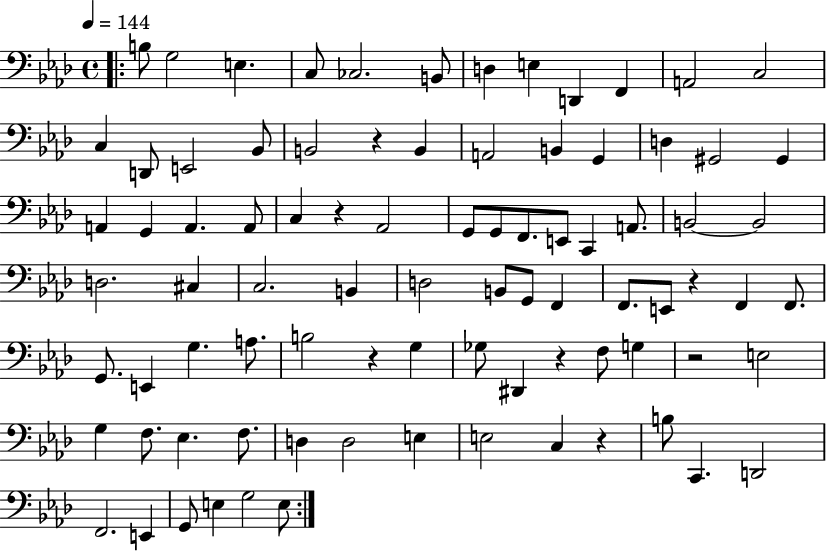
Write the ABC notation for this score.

X:1
T:
M:C
L:1/8
Q:1/4=144
K:Ab clef=bass
|: =B, G,4 =E,3 | C, _C,6 =B,, | =D,2 =E,2 =D,,2 F,,2 | =A,,4 C,4 |
C,2 =D,, =E,,4 B,, | =B,,4 z2 =B,,2 | =A,,4 =B,,2 G,,2 | =D,2 ^G,,4 ^G,,2 |
=A,,2 G,,2 =A,,3 =A,, | C,2 z2 A,,4 | G,, G,, F,,3/2 =E,, C,,2 =A,,3/2 | =B,,4- =B,,4 |
=D,6 ^C,2 | C,6 =B,,2 | =D,4 =B,, G,, F,,2 | F,,3/2 =E,, z2 F,,2 F,,3/2 |
G,,3/2 =E,,2 G,3 =A,3/2 | =B,4 z2 G,2 | _G, ^D,,2 z2 F, =G,2 | z4 =E,4 |
G,2 F,3/2 E,3 F,3/2 | =D,2 =D,4 =E,2 | =E,4 C,2 z2 | =B, C,,3 =D,,4 |
F,,6 =E,,2 | G,, =E,2 G,4 =E, :|